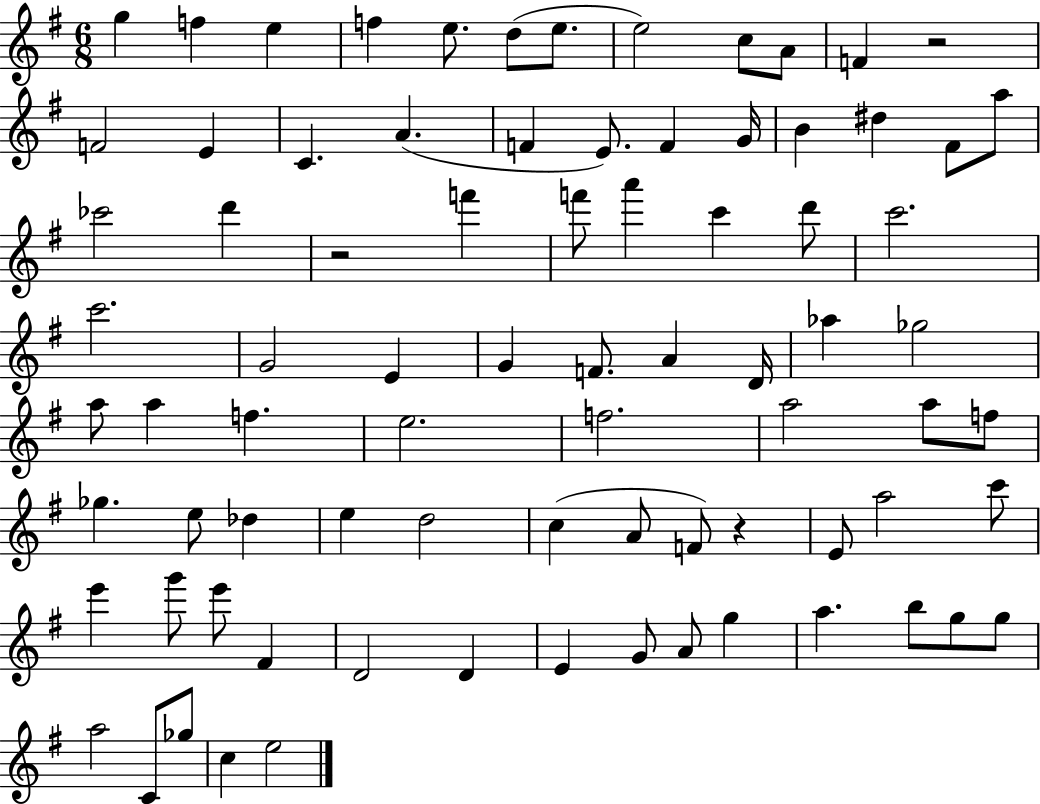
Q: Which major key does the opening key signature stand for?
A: G major